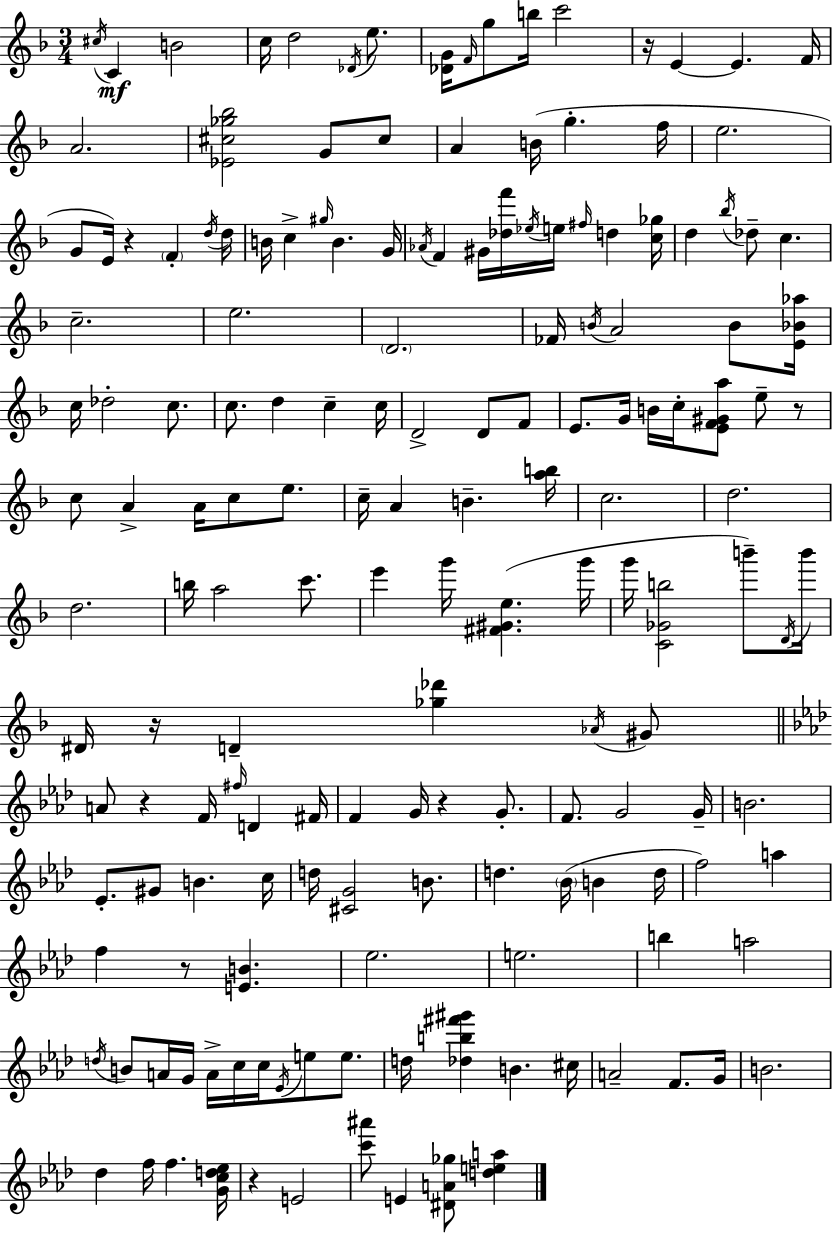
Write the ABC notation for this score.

X:1
T:
M:3/4
L:1/8
K:F
{/^c/2} !mf!=C2 =B4 | c/2 d4 {/_D/2} e3/2 | [_DG]/2 {F/2} g =b/2 c'4 | z/2 E2- E3 F/2 |
A6 | [_E^c_gb]4 =G ^c | A2 (=B/2 .g3 f/2 | e6 |
G E/2) z2 .F2 {/d/2} d/2 | =B/2 !accent!c2 {^g/2} =B3 =G/2 | {/_A/2} F2 ^G/2 [_df']/2 {/_e/2} =e/2 {^f/2} =d2 [c_g]/2 | d2 {/b/2} !tenuto!_d c3 |
!tenuto!c6 | e6 | D6 | _F/2 {/=B/2} A4 =B [E_B_a]/2 |
c/2 ._d4 c3/2 | c3/2 d2 !tenuto!c2 c/2 | !accent!D4 D F | E3/2 G/2 =B/2 .c/2 [EF^Ga] !tenuto!e z |
c !accent!A2 A/2 c e3/2 | !tenuto!c/2 A2 !tenuto!=B3 [a=b]/2 | c6 | d6 |
d6 | =b/2 a4 c'3/2 | e'2 g'/2 ([^F^Ge]3 =g'/2 | g'/2 [C_G=b]4 !tenuto!=b') {/D/2} =b'/2 |
^D/2 z/2 !tenuto!=D2 [_g_d']2 {/_A/2} ^G ||
K:Ab
=A z2 F/2 {^f/2} =D2 ^F/2 | F2 G/2 z2 .G3/2 | F3/2 G4 !tenuto!G/2 | =B6 |
.E3/2 ^G =B3 c/2 | =d/2 [^CG]4 =B3/2 | =d3 (B/2 =B2 =d/2 | f4) =a2 |
f2 z [=E=B]3 | e6 | =e6 | =b2 =a4 |
{/=d/2} =B =A/2 G/2 !accent!=A/2 c/2 c/2 {/E/2} =e =e3/2 | =d/2 [_d=b^f'^g']2 =B3 ^c/2 | !tenuto!=A4 F3/2 G/2 | =B6 |
d2 f/2 f3 [Gc=de]/2 | z2 =E4 | [c'^a'] =E2 [^D=A_g] [=d=e=a]2 |]